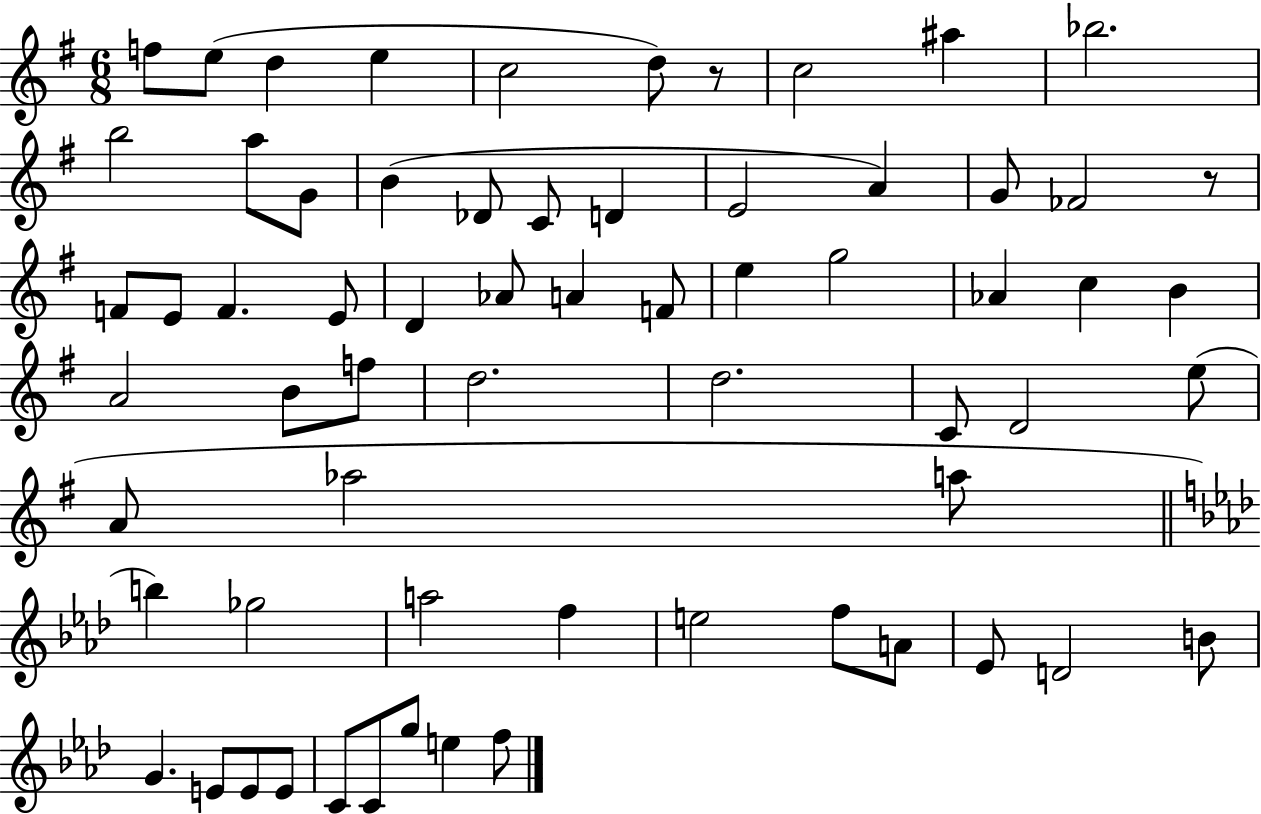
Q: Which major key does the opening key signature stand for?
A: G major